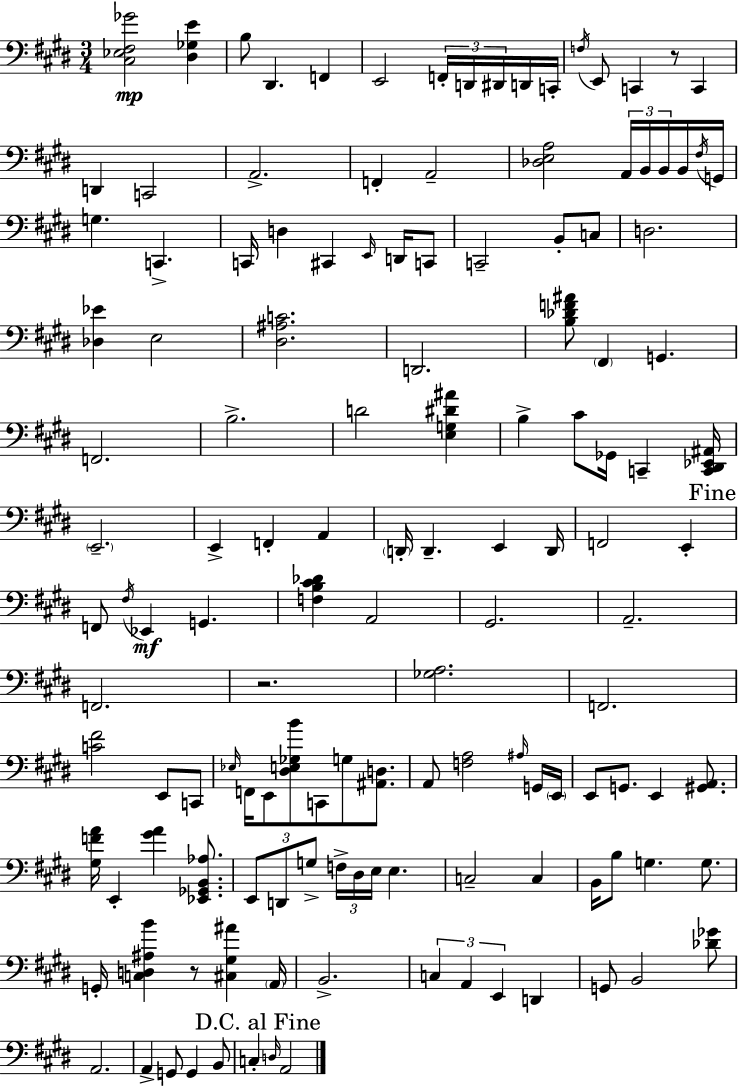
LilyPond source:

{
  \clef bass
  \numericTimeSignature
  \time 3/4
  \key e \major
  <cis ees fis ges'>2\mp <dis ges e'>4 | b8 dis,4. f,4 | e,2 \tuplet 3/2 { f,16-. d,16 dis,16 } d,16 c,16-. | \acciaccatura { f16 } e,8 c,4 r8 c,4 | \break d,4 c,2 | a,2.-> | f,4-. a,2-- | <des e a>2 \tuplet 3/2 { a,16 b,16 b,16 } b,16 \acciaccatura { fis16 } g,16 | \break g4. c,4.-> | c,16 d4 cis,4 \grace { e,16 } d,16 c,8 | c,2-- b,8-. c8 | d2. | \break <des ees'>4 e2 | <dis ais c'>2. | d,2. | <b des' f' ais'>8 \parenthesize fis,4 g,4. | \break f,2. | b2.-> | d'2 <e g dis' ais'>4 | b4-> cis'8 ges,16 c,4-- <c, dis, ees, ais,>16 | \break \parenthesize e,2.-- | e,4-> f,4-. a,4 | \parenthesize d,16-. d,4.-- e,4 d,16 | f,2 e,4-. | \break \once \override Score.RehearsalMark.break-visibility = #begin-of-line-invisible \once \override Score.RehearsalMark.self-alignment-X = #RIGHT \mark "Fine" f,8 \acciaccatura { fis16 }\mf ees,4 g,4. | <f b cis' des'>4 a,2 | gis,2. | a,2.-- | \break f,2. | r2. | <ges a>2. | f,2. | \break <c' fis'>2 e,8 c,8 | \grace { ees16 } f,16 e,8 <dis e ges b'>8 c,8 g8 <ais, d>8. | a,8 <f a>2 \grace { ais16 } g,16 \parenthesize e,16 | e,8 g,8. e,4 <gis, a,>8. | \break <gis f' a'>16 e,4-. <gis' a'>4 <ees, ges, b, aes>8. | \tuplet 3/2 { e,8 d,8 g8-> } \tuplet 3/2 { f16-> dis16 e16 } e4. | c2-- c4 | b,16 b8 g4. g8. | \break g,16-. <c d ais b'>4 r8 <cis gis ais'>4 \parenthesize a,16 | b,2.-> | \tuplet 3/2 { c4 a,4 e,4 } d,4 | g,8 b,2 <des' ges'>8 | \break a,2. | a,4-> g,8 g,4 b,8 | c4-. \grace { d16 } a,2 | \once \override Score.RehearsalMark.break-visibility = #begin-of-line-invisible \once \override Score.RehearsalMark.self-alignment-X = #RIGHT \mark "D.C. al Fine" \bar "|."
}